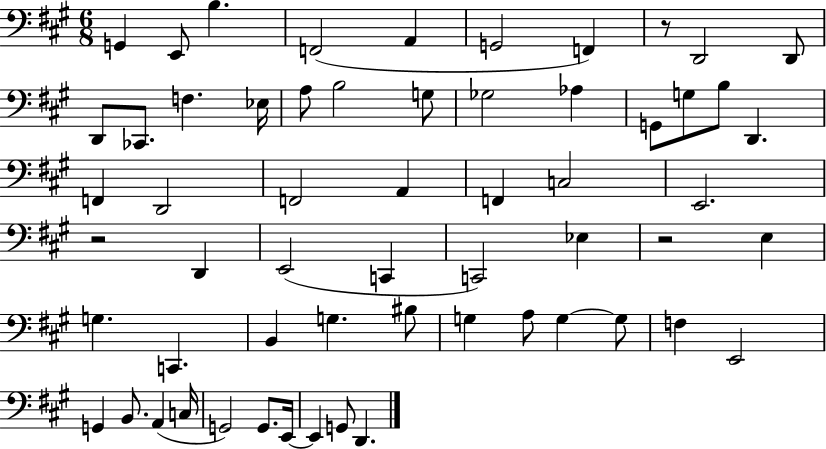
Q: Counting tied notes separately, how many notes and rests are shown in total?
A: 59